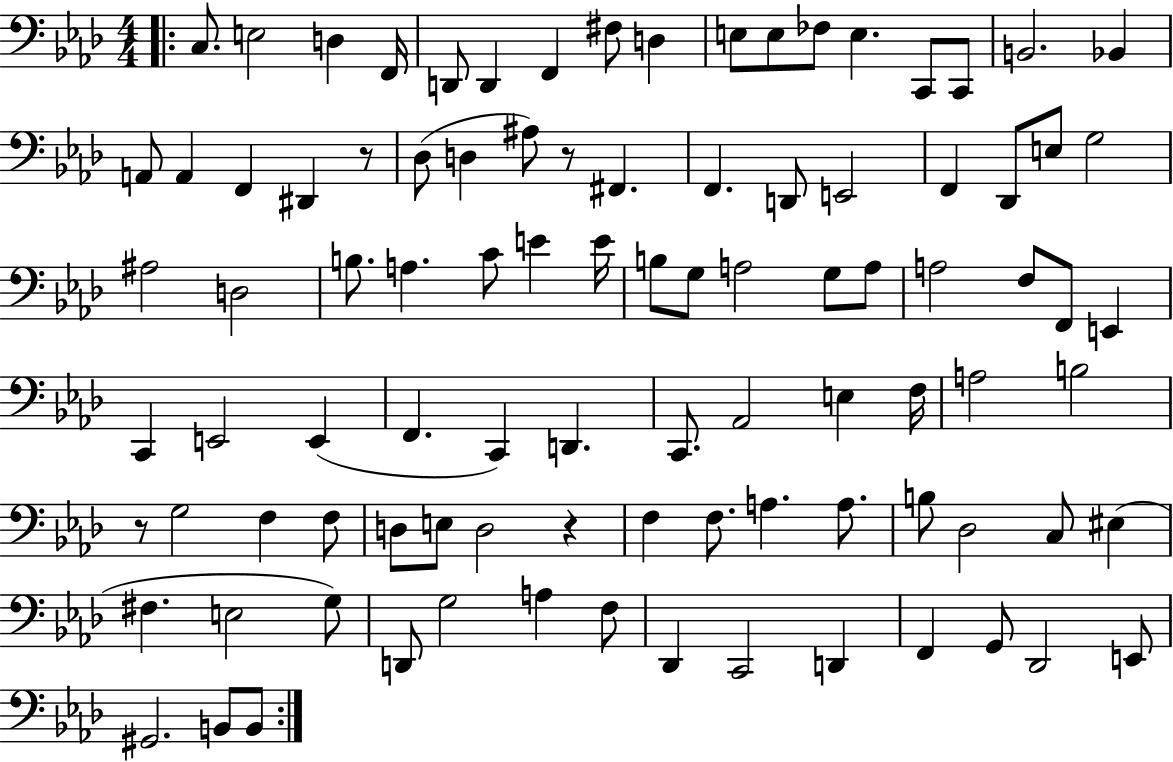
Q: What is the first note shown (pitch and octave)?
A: C3